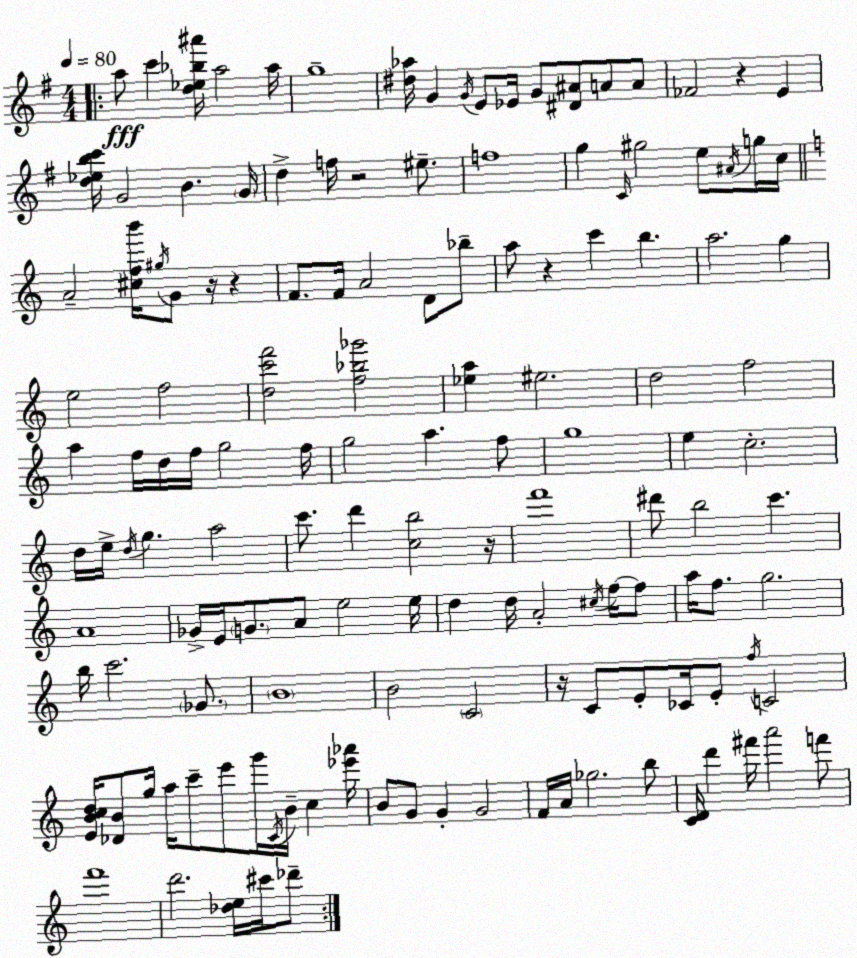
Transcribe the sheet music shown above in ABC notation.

X:1
T:
M:4/4
L:1/8
Q:1/4=80
K:G
|: !fff!a c'2 [d_e_b^a']/2 =a4 =a/2 | !tenuto!g8 | [^d_a]/2 G2 {/G/2} E _E/2 G [^D^A] =A =A | _F4 z2 E2 |
[d_ebc']/2 G4 B3 G/2 | !accent!d2 =f/2 z4 !tenuto!^e3/2 | =f8 | g2 {C/2} ^g4 e {/^A/2} =g/2 c/2 ||
K:C
!tenuto!A4 [^cfb']/2 {/^g/2} =G z/2 z2 | F3/2 F/2 A4 D !tenuto!_b | a z2 c'2 b3 | a6 g2 |
e4 f4 | [dc'f']4 [f_b_g']4 | [_ea]2 ^e6 | d4 f4 |
a2 f/2 d/2 f/2 g4 f/2 | g4 a3 f | g8 | e2 .c6 |
d/2 !accent!e/2 {/d/2} g3 a4 | c'3/2 d'2 [cb]4 z/2 | f'8 | ^d' b4 c'3 |
A8 | !accent!_G/2 E/2 =G3/2 A e4 e/2 | d2 d/2 .A4 {/^c/2} f/2- f | a/2 f3/2 g6 |
b/2 c'6 _G3/2 | B8 | B4 C4 | z/2 C .E _C/2 .E {/f/2} =C4 |
[EBcd]/2 [_DB] g/2 a/2 !tenuto!c' e' g'/2 {/C/2} !tenuto!B/2 c2 [_e'_a']/2 | B G .G2 G4 | F/2 A/2 _g6 b | [CD]/2 d'2 ^f'/2 a'4 =f' |
f'8 | d'6 [_de]/2 ^c'/2 !tenuto!_d' :|